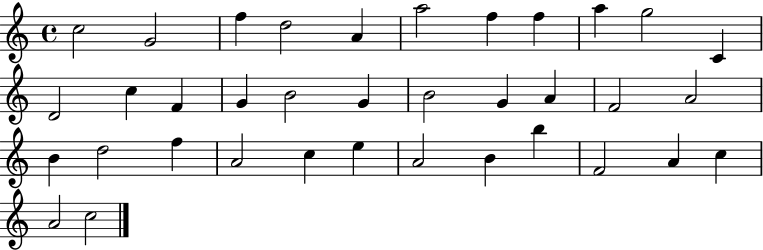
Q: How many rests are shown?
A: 0